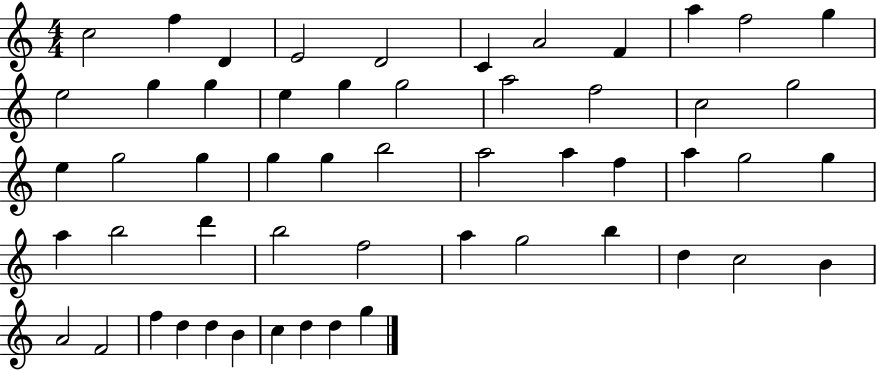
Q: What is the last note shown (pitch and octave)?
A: G5